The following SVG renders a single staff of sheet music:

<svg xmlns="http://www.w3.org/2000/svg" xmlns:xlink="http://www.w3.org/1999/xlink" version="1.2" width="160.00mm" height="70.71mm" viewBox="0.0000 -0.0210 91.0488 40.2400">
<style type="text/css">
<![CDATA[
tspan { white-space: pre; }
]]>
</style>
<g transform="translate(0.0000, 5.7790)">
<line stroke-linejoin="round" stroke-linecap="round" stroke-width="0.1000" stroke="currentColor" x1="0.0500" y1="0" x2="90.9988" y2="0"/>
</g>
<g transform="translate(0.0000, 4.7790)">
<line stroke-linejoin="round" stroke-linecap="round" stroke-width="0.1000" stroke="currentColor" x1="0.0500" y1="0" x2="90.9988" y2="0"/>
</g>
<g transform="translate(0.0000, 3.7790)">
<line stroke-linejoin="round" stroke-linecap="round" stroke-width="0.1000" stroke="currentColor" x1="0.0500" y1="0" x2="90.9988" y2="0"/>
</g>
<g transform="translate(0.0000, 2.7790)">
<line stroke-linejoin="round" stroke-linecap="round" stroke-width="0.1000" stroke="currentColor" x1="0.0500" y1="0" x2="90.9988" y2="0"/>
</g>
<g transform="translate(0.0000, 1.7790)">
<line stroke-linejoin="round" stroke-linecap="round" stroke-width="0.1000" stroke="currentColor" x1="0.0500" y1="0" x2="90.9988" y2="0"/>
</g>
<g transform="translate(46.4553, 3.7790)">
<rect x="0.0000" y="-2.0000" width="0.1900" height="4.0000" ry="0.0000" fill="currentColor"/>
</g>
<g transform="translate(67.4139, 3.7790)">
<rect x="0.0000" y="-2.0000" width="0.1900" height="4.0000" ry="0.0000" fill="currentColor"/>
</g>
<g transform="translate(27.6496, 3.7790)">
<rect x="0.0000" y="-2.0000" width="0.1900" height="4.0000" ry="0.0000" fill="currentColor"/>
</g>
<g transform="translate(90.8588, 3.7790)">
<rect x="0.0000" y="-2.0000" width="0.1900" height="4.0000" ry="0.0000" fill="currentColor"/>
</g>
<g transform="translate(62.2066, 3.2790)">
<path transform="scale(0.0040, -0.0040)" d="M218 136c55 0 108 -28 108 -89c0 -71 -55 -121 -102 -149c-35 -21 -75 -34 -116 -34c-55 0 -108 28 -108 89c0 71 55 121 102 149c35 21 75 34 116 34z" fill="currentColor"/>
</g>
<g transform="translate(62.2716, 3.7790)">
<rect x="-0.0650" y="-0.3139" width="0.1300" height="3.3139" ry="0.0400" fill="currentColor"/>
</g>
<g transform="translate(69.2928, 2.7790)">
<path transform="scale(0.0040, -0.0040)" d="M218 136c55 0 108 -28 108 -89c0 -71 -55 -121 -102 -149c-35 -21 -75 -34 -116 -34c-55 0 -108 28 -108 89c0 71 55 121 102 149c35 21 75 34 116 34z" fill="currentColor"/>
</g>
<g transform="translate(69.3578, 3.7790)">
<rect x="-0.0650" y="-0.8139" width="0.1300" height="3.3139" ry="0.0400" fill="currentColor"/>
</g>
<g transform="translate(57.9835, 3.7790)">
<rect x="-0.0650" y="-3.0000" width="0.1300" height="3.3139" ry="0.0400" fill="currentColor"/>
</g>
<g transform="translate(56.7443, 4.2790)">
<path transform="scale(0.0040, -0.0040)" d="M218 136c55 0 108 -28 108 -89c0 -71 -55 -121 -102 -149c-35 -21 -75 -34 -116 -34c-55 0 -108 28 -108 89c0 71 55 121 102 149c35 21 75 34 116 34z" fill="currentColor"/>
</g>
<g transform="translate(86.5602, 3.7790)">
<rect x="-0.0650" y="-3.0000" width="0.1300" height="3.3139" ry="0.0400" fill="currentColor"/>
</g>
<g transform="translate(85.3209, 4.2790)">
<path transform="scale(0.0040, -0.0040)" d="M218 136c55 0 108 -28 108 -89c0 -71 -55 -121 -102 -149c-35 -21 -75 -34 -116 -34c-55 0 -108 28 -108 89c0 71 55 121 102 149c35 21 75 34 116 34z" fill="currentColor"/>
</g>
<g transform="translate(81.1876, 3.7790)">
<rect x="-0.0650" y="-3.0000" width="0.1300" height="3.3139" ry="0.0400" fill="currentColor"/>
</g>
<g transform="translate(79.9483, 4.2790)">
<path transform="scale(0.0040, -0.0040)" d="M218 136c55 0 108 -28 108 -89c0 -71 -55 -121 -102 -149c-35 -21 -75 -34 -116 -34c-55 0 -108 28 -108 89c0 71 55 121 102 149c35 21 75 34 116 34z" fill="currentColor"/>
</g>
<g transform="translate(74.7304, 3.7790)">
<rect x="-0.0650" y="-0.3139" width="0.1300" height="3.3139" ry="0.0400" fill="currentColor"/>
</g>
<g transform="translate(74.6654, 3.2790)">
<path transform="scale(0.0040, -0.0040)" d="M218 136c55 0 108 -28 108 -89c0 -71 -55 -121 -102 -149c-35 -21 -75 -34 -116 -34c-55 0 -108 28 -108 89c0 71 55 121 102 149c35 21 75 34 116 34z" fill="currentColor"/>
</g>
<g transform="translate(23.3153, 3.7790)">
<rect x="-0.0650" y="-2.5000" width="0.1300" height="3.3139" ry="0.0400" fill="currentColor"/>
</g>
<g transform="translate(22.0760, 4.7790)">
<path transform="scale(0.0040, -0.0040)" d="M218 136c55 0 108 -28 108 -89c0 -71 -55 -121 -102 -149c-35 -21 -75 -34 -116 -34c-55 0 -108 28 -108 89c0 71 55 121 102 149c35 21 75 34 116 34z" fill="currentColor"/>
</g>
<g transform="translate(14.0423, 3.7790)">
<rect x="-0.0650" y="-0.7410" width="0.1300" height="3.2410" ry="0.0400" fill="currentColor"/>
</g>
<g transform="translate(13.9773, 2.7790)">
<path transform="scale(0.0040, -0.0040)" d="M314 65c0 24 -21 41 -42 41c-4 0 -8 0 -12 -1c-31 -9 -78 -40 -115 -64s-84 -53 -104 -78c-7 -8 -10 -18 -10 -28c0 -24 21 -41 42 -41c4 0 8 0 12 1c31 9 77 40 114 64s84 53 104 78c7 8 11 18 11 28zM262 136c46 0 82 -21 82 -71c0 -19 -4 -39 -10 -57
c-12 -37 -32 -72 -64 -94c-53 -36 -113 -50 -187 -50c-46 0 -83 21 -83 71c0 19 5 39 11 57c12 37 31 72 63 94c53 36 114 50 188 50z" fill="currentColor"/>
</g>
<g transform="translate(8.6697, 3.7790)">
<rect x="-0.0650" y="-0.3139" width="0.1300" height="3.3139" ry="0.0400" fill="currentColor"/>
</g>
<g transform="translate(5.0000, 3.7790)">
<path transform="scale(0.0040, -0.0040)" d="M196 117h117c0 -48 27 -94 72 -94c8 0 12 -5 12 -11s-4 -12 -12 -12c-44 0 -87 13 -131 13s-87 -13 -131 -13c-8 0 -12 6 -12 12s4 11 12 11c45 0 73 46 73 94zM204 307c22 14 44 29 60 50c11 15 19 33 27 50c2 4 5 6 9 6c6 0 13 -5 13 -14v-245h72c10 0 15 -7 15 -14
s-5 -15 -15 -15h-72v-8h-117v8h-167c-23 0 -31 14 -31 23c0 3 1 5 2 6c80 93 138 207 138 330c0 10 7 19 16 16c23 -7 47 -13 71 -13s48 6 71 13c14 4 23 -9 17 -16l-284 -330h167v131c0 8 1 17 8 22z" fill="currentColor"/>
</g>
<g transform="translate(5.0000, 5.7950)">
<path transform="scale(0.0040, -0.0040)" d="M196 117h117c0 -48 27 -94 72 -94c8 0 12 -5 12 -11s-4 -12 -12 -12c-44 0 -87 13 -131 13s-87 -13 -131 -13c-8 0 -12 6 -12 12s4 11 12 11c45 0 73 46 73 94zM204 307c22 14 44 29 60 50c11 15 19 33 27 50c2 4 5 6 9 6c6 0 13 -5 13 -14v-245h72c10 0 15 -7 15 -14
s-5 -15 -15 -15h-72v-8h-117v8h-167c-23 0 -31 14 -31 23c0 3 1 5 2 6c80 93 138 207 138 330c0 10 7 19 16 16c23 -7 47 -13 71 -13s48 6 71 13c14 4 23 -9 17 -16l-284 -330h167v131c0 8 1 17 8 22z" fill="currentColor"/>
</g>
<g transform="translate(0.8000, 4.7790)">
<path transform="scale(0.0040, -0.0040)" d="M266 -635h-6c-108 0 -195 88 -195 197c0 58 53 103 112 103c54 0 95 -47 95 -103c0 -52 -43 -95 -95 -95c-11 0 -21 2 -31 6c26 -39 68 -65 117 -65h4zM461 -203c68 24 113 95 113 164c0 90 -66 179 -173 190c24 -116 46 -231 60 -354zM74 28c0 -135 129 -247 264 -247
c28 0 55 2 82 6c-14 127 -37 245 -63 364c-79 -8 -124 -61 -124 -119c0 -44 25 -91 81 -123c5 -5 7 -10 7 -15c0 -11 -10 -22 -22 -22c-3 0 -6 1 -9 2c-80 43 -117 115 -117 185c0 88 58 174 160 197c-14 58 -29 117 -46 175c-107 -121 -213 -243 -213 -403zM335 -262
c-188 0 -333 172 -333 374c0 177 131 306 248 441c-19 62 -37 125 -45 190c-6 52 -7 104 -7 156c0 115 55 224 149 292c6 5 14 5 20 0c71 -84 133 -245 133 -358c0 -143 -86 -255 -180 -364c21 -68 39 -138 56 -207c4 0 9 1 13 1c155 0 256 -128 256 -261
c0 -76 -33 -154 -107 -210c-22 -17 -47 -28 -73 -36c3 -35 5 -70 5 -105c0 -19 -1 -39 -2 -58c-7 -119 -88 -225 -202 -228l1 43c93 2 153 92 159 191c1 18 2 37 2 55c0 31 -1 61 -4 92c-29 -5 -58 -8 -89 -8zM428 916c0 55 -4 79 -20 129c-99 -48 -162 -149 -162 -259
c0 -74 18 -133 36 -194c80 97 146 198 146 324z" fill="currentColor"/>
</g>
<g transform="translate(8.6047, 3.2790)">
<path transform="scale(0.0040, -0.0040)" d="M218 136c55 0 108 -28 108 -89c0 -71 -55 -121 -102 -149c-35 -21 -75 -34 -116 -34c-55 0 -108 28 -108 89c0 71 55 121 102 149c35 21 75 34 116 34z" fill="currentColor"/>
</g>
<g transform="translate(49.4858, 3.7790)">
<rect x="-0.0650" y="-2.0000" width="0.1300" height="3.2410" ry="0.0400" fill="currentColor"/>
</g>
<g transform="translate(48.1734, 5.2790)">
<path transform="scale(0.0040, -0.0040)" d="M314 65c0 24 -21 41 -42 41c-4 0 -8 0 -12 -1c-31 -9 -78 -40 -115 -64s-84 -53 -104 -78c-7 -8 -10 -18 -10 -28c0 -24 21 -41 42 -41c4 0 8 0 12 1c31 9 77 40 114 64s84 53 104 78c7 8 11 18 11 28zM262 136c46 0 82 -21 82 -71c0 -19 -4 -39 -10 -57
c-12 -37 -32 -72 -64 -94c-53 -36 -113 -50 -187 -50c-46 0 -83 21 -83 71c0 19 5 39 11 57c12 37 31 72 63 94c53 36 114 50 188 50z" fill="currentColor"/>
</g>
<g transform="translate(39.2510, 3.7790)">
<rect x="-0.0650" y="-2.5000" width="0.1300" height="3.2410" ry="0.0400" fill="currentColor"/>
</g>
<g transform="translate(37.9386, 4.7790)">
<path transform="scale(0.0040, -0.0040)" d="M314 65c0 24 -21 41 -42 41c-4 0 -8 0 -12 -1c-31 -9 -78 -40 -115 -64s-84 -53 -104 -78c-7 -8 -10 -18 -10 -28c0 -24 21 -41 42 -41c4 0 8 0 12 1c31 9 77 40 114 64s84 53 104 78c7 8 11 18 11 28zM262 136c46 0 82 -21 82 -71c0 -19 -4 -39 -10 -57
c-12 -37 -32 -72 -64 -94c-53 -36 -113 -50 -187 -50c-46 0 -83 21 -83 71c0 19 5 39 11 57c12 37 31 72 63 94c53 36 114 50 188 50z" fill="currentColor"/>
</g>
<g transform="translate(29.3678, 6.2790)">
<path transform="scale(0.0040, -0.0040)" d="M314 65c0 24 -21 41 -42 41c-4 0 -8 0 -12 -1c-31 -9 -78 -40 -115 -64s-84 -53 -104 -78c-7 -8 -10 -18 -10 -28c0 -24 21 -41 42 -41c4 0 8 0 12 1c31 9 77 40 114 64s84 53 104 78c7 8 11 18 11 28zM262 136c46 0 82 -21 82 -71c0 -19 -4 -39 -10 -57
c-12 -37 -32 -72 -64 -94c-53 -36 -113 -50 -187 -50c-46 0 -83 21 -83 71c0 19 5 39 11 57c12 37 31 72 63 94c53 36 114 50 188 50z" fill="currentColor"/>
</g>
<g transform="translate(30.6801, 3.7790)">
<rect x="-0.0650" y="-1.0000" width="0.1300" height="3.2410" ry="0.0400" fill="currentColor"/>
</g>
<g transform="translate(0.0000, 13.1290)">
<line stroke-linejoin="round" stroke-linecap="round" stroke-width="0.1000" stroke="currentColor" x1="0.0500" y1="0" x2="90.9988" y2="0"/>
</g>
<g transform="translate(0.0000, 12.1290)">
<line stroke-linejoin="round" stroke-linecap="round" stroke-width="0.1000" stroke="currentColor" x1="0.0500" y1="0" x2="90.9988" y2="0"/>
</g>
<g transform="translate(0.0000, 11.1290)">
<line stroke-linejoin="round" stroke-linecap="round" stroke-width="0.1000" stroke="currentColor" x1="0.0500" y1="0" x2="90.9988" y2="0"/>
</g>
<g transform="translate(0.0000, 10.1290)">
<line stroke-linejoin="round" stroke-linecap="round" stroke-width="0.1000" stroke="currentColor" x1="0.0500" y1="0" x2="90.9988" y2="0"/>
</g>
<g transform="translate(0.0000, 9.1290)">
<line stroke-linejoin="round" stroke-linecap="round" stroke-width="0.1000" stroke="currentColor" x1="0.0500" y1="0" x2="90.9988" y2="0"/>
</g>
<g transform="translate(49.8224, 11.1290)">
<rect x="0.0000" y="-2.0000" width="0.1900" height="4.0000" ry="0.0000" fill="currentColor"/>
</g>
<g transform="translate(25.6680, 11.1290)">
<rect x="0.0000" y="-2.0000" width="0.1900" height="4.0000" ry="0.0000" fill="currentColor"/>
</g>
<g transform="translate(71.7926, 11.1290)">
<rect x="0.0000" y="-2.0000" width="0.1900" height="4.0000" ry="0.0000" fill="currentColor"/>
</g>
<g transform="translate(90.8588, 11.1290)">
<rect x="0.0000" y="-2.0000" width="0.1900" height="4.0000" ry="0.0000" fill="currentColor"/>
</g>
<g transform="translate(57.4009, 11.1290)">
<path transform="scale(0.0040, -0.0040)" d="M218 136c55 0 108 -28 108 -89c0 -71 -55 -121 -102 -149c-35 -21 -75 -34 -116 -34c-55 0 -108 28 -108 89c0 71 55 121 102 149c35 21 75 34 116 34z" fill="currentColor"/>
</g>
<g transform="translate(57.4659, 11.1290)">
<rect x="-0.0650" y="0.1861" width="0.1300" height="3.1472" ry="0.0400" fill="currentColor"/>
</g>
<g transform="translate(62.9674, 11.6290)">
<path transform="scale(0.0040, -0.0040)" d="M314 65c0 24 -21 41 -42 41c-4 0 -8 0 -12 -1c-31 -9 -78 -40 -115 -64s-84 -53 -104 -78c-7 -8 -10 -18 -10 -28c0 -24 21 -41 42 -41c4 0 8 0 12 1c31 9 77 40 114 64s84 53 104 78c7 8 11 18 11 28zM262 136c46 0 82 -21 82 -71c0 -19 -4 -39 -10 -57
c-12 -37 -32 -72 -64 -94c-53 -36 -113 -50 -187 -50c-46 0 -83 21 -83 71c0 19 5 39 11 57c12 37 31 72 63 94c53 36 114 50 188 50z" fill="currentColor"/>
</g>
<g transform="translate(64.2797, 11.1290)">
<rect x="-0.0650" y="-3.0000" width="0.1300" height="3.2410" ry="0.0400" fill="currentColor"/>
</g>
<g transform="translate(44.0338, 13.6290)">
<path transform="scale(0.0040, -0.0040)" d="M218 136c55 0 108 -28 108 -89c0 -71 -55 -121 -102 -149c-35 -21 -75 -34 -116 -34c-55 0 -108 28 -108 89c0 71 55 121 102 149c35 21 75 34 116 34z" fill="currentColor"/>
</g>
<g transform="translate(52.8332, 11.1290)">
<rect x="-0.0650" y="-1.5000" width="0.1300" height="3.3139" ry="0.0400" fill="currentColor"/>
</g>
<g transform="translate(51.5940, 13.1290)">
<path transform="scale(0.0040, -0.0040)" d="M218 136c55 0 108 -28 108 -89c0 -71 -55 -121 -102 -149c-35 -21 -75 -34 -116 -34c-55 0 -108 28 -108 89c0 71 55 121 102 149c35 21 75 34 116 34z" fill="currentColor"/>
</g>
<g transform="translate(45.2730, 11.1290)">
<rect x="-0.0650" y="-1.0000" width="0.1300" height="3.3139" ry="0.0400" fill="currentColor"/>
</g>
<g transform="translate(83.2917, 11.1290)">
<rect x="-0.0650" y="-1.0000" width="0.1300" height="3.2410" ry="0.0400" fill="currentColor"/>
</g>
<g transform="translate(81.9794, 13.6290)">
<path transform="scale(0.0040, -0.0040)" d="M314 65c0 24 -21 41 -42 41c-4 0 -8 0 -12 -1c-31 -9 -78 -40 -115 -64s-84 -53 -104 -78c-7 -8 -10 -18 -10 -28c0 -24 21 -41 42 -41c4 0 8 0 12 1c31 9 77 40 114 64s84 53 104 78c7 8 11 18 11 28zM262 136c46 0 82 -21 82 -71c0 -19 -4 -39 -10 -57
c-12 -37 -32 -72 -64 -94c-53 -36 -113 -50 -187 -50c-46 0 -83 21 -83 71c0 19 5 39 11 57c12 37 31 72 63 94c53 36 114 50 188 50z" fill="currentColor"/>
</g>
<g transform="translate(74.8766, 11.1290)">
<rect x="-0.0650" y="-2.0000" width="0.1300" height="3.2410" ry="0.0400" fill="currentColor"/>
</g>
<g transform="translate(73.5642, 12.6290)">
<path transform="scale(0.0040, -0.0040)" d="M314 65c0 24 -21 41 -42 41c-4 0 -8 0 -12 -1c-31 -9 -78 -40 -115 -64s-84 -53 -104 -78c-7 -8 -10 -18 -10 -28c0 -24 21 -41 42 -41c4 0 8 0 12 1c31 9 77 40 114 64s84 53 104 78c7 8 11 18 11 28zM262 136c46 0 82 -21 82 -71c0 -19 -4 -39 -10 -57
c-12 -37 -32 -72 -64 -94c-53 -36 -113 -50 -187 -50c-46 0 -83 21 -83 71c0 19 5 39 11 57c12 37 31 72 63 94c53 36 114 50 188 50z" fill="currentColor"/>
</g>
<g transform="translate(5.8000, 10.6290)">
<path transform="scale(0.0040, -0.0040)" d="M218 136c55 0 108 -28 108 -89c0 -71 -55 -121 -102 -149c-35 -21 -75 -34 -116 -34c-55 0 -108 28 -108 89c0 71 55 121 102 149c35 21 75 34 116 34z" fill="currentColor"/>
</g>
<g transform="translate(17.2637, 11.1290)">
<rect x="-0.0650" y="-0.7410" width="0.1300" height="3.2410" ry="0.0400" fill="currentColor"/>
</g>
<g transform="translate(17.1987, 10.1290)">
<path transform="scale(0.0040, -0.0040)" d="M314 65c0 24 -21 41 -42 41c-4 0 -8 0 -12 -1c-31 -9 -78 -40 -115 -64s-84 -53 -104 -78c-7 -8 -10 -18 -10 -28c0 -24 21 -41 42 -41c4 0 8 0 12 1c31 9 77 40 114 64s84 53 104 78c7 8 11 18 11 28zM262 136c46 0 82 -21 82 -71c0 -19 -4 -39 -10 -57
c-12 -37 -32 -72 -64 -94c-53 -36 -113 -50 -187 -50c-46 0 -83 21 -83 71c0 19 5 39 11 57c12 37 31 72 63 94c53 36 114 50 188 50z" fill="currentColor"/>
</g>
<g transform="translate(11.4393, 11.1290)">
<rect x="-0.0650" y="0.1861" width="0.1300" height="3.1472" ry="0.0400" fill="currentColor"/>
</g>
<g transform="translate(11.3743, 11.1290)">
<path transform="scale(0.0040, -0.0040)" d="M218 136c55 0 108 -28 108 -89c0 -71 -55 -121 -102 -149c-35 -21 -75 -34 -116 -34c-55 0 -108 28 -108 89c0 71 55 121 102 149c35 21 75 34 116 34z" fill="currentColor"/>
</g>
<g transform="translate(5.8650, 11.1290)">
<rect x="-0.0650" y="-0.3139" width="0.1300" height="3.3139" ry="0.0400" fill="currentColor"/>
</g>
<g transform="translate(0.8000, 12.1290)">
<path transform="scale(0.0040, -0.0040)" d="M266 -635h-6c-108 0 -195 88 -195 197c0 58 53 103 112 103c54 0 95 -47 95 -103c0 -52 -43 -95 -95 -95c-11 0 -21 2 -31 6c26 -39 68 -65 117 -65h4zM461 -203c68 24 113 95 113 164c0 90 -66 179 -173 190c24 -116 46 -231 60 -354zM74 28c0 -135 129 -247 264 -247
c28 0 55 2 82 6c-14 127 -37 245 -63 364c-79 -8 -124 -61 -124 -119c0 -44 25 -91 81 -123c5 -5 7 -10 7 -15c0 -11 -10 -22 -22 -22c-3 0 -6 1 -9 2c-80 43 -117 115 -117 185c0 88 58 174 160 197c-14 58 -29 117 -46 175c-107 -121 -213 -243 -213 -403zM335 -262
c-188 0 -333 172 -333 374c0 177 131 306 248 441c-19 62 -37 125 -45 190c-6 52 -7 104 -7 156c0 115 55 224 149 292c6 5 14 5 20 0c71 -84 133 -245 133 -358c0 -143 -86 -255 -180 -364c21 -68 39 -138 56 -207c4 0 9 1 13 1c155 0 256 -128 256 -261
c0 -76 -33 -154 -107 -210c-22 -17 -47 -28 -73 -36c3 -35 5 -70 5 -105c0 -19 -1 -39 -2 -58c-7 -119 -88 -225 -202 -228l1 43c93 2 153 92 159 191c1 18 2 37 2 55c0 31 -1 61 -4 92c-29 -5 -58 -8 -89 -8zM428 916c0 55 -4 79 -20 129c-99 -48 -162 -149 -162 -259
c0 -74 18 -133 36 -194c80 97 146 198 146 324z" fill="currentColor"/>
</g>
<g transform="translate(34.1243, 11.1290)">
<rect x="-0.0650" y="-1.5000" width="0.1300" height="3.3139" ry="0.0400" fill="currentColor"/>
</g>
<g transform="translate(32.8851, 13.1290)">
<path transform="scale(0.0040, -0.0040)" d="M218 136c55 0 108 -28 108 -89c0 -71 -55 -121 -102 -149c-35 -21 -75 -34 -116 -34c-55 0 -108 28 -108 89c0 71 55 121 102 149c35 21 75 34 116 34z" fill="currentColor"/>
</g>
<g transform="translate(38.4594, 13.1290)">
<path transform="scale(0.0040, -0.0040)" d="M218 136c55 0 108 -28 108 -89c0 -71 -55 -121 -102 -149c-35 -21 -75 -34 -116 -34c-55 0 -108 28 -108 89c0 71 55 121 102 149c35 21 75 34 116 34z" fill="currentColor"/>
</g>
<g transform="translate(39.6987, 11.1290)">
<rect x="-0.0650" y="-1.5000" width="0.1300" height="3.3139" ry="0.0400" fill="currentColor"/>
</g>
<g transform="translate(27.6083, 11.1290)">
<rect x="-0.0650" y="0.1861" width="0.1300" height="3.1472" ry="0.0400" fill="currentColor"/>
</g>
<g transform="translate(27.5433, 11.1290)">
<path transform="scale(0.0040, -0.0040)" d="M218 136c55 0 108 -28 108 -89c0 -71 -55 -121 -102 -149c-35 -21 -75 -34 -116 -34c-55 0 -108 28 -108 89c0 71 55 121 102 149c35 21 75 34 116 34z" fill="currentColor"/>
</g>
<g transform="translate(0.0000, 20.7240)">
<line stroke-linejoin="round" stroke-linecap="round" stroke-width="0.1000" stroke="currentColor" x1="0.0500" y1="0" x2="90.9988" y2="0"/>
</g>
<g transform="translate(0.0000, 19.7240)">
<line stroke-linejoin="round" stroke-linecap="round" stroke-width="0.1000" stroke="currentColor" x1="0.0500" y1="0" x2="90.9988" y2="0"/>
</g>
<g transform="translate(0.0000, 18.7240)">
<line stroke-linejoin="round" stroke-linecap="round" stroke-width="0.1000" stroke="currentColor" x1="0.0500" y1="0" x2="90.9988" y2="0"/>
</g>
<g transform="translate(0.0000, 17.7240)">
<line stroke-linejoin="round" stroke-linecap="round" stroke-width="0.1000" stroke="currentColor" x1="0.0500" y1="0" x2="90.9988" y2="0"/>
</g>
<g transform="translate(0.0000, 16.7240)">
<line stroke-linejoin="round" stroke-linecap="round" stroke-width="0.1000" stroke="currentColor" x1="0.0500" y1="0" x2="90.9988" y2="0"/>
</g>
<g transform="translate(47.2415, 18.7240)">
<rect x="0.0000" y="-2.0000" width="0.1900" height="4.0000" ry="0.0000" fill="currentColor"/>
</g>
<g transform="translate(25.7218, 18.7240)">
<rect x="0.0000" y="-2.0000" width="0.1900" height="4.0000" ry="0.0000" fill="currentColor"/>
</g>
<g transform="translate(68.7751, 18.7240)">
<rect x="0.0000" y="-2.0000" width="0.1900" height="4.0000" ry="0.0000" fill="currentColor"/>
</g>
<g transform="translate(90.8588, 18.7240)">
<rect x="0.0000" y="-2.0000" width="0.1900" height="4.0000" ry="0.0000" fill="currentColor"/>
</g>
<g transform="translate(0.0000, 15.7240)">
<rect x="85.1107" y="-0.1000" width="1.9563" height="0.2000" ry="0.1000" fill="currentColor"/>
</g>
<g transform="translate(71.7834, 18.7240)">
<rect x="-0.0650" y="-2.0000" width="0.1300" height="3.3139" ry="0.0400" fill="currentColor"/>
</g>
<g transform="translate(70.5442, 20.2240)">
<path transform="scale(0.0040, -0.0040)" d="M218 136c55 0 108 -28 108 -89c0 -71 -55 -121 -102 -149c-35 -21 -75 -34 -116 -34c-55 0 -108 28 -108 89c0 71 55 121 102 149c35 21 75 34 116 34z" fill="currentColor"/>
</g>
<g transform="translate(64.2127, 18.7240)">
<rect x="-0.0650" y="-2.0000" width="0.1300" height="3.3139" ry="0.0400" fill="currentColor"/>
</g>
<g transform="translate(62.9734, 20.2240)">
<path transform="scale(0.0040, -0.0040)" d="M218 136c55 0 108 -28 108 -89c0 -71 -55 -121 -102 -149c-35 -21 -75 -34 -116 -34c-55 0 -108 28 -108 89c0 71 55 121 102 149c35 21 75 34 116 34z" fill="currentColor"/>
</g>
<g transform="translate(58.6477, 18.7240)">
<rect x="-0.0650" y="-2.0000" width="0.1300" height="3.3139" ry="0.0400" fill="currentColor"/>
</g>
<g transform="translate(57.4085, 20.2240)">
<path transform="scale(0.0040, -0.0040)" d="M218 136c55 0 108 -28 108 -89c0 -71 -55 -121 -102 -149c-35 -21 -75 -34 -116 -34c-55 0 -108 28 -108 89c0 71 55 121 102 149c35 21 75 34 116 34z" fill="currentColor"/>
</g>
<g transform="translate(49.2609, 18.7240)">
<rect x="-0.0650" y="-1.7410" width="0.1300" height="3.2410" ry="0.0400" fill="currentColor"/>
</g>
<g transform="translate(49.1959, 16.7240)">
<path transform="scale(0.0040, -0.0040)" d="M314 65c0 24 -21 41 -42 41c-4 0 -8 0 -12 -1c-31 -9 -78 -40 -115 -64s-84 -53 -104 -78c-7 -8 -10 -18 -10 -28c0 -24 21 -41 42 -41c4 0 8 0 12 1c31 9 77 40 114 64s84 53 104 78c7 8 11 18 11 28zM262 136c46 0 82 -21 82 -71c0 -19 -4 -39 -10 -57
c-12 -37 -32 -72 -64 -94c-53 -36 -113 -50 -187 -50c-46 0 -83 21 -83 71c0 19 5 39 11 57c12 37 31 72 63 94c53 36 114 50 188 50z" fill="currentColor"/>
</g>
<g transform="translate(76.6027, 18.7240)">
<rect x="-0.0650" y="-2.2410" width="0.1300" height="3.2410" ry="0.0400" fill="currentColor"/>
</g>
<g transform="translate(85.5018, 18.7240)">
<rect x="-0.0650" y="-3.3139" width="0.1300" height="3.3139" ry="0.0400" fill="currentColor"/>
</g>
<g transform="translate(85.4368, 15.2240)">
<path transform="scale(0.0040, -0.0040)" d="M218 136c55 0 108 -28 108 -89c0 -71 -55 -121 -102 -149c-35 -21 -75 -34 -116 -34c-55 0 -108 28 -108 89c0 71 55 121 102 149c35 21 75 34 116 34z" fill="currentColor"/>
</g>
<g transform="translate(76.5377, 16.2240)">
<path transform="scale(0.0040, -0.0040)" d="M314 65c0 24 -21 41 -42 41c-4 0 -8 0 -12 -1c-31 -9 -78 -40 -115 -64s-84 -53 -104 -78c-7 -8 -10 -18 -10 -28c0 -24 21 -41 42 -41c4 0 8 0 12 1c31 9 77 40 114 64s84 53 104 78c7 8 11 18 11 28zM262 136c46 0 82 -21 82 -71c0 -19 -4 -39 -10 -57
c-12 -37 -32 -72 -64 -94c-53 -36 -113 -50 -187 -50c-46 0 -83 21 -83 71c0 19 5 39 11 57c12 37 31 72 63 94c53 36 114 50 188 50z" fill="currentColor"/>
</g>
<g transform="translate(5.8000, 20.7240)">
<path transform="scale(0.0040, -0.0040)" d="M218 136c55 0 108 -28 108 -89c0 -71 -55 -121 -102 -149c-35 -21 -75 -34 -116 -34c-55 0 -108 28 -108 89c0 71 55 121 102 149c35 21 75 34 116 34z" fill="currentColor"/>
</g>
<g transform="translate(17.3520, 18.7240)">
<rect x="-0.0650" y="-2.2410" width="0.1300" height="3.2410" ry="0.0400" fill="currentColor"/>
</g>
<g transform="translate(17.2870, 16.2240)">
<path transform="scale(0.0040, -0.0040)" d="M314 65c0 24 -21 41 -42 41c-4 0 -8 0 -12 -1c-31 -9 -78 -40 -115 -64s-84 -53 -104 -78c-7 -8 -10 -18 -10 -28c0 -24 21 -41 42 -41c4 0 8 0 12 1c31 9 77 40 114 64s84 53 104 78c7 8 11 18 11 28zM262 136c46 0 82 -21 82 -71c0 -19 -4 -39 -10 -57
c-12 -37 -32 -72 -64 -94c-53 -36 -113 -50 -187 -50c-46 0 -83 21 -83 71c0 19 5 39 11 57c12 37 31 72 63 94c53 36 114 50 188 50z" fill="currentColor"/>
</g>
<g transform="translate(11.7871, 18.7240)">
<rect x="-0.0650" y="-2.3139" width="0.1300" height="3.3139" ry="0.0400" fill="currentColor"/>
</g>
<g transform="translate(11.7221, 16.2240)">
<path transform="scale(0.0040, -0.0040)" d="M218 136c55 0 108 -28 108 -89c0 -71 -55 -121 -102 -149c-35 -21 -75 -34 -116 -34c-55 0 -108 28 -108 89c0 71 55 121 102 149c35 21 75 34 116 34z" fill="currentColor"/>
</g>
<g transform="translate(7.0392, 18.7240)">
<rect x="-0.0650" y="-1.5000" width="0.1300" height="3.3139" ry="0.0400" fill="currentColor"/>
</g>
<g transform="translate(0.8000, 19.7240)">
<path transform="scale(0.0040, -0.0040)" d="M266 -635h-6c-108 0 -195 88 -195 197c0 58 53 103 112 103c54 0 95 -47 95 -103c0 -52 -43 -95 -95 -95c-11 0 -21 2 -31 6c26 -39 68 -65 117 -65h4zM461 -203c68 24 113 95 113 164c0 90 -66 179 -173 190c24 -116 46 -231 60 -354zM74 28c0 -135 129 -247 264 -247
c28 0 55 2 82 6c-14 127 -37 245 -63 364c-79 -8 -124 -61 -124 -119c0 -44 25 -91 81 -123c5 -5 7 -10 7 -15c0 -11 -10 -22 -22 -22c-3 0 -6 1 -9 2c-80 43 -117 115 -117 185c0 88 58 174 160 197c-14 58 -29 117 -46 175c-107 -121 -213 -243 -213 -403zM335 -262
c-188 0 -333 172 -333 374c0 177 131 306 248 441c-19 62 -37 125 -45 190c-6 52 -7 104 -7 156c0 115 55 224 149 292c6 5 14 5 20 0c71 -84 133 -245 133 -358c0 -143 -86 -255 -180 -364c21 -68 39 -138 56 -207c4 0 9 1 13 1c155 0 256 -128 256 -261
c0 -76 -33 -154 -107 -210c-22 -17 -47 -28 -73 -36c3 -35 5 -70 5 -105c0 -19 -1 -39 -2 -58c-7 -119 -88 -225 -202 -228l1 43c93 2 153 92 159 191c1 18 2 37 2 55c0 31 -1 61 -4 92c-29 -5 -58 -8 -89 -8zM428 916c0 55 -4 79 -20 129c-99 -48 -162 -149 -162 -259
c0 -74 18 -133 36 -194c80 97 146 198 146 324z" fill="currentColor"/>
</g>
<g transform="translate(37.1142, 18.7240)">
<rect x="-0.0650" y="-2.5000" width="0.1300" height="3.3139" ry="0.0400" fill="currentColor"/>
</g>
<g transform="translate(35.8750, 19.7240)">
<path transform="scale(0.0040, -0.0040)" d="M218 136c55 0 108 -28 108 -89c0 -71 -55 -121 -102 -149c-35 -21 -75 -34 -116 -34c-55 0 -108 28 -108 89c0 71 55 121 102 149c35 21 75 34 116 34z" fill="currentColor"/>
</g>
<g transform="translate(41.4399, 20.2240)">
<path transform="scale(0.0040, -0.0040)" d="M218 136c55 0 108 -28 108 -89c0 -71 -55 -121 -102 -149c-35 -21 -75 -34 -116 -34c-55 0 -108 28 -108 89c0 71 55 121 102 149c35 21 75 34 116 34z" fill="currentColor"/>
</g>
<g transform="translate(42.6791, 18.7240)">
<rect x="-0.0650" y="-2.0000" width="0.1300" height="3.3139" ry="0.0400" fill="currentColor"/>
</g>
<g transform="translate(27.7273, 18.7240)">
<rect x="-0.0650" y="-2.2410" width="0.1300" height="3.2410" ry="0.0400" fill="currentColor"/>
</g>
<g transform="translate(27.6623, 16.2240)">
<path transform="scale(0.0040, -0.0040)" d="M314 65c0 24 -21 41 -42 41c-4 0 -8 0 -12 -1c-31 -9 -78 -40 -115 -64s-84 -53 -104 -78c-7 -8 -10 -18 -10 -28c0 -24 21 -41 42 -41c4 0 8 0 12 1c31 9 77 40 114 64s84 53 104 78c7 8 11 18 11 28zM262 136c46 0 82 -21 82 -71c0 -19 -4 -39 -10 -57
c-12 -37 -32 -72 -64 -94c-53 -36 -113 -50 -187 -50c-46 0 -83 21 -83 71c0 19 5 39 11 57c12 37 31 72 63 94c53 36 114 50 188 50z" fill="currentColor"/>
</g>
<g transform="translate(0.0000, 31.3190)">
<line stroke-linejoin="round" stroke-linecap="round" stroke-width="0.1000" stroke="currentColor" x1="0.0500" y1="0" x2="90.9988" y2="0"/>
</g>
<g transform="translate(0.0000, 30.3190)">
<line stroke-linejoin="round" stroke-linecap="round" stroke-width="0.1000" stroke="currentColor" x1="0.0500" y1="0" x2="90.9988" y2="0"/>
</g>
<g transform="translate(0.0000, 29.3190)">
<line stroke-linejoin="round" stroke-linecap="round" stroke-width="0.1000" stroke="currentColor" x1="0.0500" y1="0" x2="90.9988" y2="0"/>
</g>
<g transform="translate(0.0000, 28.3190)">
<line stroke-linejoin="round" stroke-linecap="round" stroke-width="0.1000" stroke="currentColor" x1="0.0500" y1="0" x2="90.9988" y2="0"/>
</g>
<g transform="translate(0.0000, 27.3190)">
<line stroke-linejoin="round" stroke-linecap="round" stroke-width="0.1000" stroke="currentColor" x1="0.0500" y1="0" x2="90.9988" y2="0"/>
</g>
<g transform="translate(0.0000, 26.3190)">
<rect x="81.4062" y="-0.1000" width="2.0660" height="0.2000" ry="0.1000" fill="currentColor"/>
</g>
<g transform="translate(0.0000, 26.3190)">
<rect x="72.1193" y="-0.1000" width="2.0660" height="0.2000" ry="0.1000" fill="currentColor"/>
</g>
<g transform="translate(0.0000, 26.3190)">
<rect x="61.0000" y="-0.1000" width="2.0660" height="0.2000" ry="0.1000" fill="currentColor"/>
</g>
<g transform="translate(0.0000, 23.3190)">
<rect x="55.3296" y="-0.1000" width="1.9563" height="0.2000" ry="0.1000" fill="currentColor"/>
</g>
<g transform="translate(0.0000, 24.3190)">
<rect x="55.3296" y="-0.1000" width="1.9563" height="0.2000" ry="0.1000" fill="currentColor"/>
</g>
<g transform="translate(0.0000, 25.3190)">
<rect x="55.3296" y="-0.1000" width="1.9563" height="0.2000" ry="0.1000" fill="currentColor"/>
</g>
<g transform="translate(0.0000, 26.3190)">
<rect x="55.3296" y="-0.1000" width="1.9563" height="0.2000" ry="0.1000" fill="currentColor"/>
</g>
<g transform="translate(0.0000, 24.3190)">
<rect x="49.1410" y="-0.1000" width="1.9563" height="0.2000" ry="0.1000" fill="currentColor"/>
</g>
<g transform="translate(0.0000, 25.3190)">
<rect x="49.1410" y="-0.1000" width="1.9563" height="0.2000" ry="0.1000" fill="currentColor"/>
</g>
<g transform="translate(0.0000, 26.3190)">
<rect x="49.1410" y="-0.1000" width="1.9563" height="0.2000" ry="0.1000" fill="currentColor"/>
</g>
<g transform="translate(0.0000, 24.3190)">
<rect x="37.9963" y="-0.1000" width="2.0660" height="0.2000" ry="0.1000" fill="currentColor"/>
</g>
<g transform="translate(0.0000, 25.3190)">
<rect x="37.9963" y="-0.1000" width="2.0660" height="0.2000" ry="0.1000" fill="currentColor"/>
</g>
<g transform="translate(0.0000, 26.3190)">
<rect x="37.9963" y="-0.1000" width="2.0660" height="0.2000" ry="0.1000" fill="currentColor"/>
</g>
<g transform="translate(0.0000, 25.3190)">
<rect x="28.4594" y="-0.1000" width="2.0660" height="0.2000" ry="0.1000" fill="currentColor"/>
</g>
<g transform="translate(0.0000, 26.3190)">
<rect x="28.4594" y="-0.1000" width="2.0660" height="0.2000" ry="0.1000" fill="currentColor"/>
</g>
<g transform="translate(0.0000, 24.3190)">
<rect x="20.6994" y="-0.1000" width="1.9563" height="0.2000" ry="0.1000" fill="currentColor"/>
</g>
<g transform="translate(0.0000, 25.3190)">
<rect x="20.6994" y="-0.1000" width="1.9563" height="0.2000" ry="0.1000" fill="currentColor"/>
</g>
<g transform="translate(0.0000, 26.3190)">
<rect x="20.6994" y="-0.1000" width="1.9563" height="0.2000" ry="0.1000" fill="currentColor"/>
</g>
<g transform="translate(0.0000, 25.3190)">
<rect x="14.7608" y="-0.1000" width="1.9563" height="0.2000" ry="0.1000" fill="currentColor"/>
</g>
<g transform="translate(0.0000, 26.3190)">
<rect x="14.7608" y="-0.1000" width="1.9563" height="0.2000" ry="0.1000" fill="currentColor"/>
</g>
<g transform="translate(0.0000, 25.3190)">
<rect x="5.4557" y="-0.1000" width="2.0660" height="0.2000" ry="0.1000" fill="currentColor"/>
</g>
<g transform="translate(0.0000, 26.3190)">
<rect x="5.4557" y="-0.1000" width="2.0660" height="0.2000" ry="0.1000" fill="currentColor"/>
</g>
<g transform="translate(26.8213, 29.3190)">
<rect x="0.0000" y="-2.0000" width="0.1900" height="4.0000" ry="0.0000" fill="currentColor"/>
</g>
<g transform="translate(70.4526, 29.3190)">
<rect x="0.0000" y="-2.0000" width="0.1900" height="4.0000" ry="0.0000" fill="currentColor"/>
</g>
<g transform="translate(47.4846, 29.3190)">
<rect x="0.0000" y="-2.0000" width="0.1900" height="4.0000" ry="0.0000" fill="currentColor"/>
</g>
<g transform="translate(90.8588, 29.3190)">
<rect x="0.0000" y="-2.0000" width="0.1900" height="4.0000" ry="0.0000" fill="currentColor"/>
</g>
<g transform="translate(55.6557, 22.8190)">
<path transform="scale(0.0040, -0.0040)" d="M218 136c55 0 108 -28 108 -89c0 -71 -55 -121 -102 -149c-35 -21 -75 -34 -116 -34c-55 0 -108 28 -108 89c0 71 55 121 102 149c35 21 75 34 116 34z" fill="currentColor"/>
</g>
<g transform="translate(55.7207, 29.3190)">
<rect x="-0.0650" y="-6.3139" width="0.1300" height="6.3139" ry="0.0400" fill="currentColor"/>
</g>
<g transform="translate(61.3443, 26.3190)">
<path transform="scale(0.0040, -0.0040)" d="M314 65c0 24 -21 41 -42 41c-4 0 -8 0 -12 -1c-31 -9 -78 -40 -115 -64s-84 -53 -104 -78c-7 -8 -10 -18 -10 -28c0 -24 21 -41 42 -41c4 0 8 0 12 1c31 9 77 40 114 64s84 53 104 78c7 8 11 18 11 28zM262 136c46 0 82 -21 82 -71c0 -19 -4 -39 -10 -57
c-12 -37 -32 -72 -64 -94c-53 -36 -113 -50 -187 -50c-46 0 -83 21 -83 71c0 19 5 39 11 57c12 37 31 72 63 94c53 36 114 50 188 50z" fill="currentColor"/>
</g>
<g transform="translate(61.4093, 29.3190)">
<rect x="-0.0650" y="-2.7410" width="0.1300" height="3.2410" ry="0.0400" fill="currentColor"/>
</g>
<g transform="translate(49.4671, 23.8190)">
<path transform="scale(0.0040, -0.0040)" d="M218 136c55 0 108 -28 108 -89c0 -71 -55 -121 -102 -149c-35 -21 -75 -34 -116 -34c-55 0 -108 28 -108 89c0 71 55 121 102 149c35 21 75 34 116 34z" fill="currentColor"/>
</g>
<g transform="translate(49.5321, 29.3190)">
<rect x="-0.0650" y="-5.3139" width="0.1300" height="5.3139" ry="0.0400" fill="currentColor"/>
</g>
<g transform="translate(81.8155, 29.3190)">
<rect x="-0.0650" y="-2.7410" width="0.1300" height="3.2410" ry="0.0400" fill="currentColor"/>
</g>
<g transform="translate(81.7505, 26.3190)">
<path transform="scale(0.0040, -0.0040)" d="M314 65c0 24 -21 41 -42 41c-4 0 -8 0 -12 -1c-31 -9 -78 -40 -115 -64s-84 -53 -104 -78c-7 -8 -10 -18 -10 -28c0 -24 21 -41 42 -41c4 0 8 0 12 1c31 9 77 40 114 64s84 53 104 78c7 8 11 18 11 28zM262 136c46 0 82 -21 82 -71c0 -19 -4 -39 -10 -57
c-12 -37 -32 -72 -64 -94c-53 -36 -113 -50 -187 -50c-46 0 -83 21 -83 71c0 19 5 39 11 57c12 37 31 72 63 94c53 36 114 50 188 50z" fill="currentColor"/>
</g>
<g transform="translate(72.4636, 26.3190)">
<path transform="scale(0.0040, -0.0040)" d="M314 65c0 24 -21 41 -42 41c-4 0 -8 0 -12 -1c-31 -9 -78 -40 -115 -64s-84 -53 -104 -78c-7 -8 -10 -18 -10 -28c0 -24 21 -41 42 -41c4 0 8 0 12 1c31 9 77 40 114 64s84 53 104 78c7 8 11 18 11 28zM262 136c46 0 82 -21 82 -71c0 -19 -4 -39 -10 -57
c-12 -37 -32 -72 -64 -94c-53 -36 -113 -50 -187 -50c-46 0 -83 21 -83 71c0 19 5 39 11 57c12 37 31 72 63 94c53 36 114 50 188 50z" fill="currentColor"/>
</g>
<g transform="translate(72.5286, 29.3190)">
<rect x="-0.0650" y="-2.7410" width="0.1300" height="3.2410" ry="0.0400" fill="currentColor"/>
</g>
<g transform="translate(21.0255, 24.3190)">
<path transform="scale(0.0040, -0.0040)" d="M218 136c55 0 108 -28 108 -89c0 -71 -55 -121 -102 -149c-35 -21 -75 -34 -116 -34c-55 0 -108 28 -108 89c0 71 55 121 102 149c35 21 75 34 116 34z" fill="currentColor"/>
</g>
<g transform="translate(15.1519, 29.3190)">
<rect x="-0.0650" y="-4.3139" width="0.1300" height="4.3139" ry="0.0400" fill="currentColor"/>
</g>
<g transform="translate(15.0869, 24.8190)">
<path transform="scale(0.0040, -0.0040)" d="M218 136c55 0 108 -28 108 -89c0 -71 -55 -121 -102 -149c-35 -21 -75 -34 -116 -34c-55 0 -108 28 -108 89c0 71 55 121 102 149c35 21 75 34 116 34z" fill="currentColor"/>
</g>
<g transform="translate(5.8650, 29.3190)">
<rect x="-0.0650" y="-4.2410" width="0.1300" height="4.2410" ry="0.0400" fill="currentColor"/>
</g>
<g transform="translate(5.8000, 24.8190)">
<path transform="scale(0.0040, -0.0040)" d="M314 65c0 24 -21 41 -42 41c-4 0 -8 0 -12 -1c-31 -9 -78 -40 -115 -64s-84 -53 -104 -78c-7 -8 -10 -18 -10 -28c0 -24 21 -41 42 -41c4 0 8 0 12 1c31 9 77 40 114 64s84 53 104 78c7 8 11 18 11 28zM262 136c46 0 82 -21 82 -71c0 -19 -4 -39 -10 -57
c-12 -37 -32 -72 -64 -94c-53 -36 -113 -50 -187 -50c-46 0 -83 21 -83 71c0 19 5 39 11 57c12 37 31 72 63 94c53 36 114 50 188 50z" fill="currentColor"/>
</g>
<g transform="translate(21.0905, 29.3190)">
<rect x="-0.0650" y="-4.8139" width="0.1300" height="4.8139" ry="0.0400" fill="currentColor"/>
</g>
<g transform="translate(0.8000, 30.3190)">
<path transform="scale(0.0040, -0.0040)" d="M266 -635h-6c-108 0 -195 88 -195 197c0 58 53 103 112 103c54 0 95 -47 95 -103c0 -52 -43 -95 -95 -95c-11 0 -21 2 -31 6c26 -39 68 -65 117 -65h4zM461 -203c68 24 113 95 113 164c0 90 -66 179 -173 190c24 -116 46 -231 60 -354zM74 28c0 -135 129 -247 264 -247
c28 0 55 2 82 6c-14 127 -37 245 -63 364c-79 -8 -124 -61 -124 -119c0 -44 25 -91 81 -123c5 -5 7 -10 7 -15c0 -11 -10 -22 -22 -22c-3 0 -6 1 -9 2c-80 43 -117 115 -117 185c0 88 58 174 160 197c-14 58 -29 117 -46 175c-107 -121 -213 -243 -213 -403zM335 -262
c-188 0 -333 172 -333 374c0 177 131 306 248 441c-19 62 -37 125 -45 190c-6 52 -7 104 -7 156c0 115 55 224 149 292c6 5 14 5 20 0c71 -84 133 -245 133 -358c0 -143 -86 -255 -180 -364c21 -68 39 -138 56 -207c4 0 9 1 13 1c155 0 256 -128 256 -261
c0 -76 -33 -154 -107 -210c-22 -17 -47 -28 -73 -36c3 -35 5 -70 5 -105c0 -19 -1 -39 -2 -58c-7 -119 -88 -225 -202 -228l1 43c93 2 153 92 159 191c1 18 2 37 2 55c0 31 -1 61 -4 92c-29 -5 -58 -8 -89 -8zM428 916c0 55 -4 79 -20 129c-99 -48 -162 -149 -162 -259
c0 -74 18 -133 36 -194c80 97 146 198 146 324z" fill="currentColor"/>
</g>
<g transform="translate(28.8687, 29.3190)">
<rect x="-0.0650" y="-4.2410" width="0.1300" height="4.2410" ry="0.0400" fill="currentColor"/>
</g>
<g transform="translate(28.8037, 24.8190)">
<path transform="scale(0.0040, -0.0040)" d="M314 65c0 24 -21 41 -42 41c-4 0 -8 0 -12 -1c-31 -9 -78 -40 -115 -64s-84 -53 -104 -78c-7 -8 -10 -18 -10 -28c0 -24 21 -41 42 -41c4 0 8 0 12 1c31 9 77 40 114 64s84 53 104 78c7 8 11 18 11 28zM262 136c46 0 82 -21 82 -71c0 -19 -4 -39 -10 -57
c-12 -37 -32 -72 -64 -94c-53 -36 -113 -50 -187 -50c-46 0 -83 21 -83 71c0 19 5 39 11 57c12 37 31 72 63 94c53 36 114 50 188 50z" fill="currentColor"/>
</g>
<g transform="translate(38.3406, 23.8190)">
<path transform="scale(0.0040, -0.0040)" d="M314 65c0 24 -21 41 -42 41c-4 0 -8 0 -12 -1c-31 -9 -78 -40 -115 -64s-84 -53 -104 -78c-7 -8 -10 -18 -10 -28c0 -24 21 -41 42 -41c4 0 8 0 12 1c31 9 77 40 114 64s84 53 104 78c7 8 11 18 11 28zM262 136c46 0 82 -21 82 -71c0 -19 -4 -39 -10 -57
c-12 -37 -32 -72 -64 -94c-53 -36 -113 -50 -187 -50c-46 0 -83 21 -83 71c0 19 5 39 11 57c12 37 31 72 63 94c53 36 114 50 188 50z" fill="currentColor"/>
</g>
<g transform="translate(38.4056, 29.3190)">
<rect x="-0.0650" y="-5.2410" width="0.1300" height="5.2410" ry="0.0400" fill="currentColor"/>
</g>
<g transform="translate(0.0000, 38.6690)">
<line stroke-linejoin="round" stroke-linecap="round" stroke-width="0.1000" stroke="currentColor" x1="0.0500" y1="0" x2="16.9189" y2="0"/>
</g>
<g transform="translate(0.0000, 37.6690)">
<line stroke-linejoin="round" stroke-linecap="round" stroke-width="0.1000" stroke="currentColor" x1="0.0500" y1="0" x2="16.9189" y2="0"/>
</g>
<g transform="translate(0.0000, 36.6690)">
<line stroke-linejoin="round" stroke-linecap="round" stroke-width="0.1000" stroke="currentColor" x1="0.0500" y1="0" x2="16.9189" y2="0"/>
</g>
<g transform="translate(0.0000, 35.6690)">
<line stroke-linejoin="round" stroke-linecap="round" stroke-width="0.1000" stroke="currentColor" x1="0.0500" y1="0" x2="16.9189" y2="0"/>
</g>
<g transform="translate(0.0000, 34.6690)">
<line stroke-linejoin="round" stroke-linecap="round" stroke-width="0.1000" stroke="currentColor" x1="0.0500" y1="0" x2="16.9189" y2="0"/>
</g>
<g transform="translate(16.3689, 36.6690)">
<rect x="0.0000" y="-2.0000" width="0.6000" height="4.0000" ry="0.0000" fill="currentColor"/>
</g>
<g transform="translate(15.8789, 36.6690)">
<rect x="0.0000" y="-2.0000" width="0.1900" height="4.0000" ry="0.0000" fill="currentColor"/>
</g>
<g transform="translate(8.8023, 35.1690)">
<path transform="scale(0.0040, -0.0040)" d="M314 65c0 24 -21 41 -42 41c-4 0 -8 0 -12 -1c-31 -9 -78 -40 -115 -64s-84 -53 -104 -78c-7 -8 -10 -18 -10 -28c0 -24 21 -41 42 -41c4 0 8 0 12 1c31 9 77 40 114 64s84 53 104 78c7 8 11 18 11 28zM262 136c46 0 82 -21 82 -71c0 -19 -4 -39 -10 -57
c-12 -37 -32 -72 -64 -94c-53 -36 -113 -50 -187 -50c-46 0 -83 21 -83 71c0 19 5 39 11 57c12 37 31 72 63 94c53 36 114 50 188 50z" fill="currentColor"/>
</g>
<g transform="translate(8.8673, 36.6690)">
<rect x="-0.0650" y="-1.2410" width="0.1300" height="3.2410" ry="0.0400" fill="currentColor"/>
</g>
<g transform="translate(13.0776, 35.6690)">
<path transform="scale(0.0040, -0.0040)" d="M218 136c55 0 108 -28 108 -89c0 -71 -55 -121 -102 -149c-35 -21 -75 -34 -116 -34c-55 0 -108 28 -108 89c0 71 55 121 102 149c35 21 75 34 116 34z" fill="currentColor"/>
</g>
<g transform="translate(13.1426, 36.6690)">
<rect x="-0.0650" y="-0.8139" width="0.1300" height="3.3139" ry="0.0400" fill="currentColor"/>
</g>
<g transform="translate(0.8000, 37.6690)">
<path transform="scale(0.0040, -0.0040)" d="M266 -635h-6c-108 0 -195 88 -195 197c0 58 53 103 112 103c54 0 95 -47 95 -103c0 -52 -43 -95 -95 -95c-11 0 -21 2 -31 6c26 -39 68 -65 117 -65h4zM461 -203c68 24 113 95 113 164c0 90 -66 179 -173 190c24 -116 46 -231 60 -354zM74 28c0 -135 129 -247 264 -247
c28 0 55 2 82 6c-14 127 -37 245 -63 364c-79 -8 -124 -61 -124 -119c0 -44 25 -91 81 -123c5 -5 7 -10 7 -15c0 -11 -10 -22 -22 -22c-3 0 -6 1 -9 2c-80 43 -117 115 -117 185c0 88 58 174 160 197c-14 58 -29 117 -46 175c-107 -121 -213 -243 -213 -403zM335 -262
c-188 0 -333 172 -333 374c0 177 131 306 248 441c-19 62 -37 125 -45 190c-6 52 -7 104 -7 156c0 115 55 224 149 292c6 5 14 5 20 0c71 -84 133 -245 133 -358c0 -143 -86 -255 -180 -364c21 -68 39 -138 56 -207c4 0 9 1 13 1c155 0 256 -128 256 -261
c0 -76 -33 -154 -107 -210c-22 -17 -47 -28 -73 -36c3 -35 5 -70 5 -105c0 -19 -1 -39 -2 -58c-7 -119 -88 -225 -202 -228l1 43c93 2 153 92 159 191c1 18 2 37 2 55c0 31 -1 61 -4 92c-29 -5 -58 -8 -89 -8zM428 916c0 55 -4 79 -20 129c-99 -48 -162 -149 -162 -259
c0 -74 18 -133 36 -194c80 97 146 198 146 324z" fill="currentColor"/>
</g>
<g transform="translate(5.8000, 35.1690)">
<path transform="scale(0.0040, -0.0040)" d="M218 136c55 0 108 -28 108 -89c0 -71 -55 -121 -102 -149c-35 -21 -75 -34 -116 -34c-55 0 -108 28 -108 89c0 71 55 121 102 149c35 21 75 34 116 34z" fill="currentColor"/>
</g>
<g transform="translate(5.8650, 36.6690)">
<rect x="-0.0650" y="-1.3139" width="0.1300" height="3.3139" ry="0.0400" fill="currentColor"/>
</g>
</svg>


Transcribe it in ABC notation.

X:1
T:
M:4/4
L:1/8
K:C
c2 d4 G2 | D4 G4 | F4 A2 c2 | d2 c2 A2 A2 |
c2 B2 d4 | B2 E2 E2 D2 | E2 B2 A4 | F4 D4 |
E2 g2 g4 | g4 G2 F2 | f4 F2 F2 | F2 g4 b2 |
d'4 d'2 e'2 | d'4 f'4 | f'2 a'2 a4 | a4 a4 |
e2 e4 d2 |]